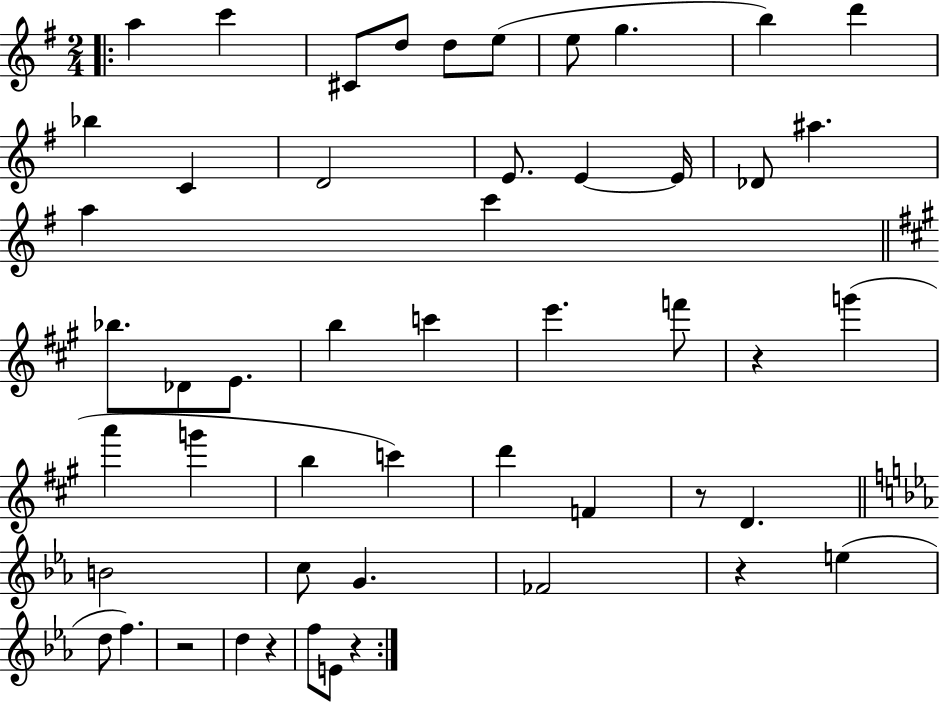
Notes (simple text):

A5/q C6/q C#4/e D5/e D5/e E5/e E5/e G5/q. B5/q D6/q Bb5/q C4/q D4/h E4/e. E4/q E4/s Db4/e A#5/q. A5/q C6/q Bb5/e. Db4/e E4/e. B5/q C6/q E6/q. F6/e R/q G6/q A6/q G6/q B5/q C6/q D6/q F4/q R/e D4/q. B4/h C5/e G4/q. Fb4/h R/q E5/q D5/e F5/q. R/h D5/q R/q F5/e E4/e R/q